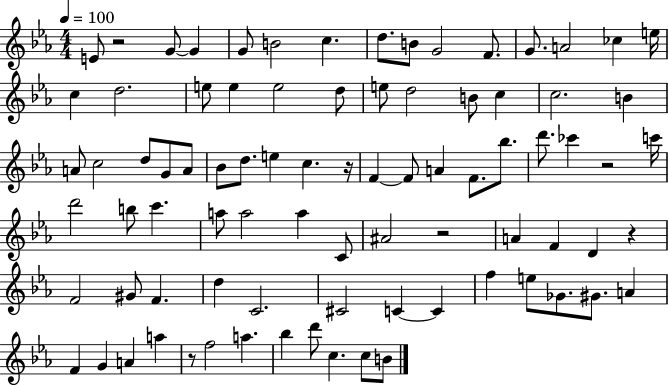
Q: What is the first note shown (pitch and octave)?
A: E4